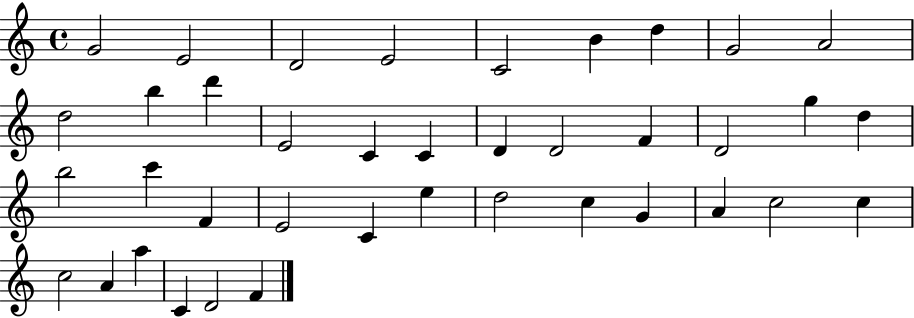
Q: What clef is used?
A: treble